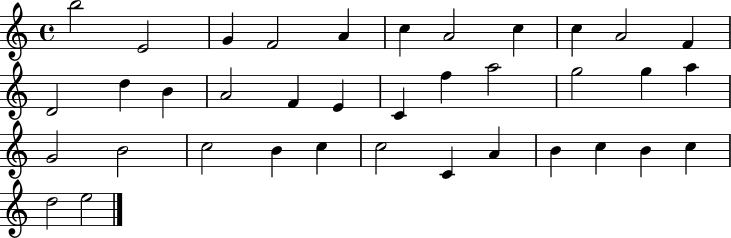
B5/h E4/h G4/q F4/h A4/q C5/q A4/h C5/q C5/q A4/h F4/q D4/h D5/q B4/q A4/h F4/q E4/q C4/q F5/q A5/h G5/h G5/q A5/q G4/h B4/h C5/h B4/q C5/q C5/h C4/q A4/q B4/q C5/q B4/q C5/q D5/h E5/h